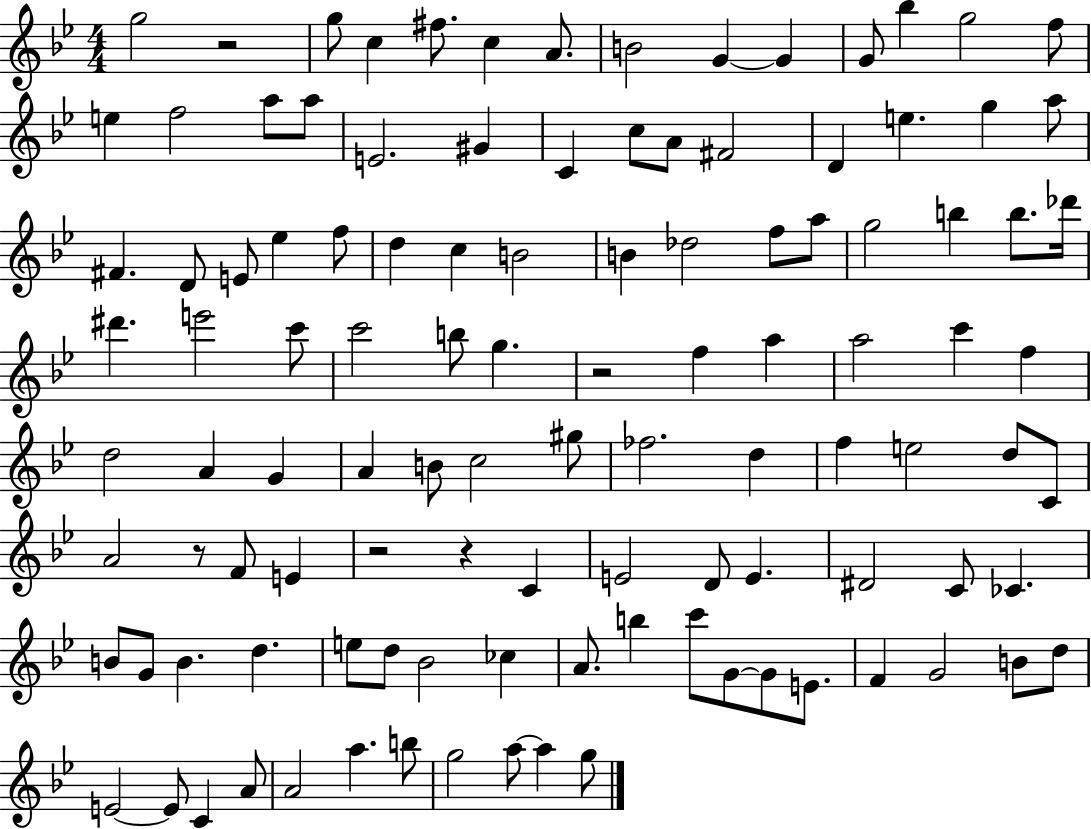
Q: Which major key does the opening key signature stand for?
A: Bb major